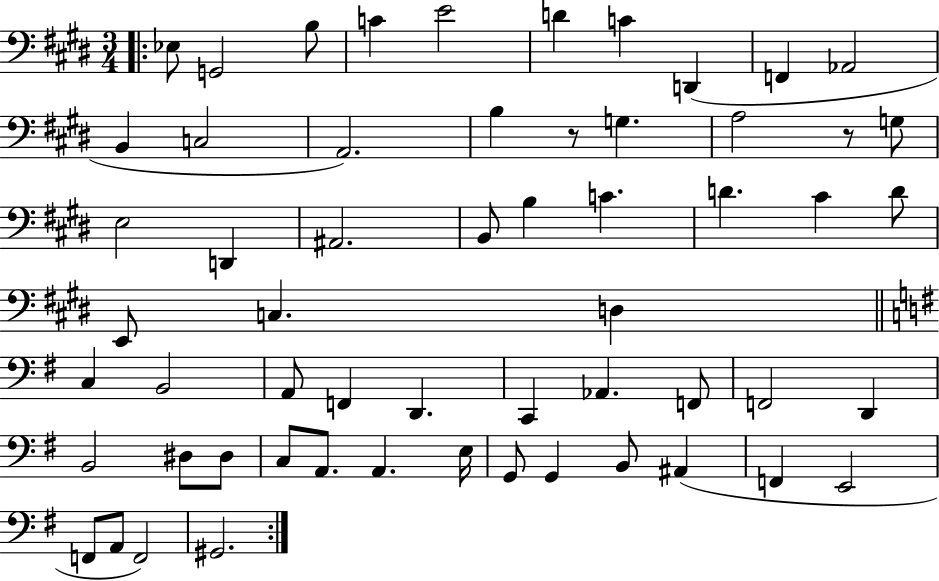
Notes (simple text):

Eb3/e G2/h B3/e C4/q E4/h D4/q C4/q D2/q F2/q Ab2/h B2/q C3/h A2/h. B3/q R/e G3/q. A3/h R/e G3/e E3/h D2/q A#2/h. B2/e B3/q C4/q. D4/q. C#4/q D4/e E2/e C3/q. D3/q C3/q B2/h A2/e F2/q D2/q. C2/q Ab2/q. F2/e F2/h D2/q B2/h D#3/e D#3/e C3/e A2/e. A2/q. E3/s G2/e G2/q B2/e A#2/q F2/q E2/h F2/e A2/e F2/h G#2/h.